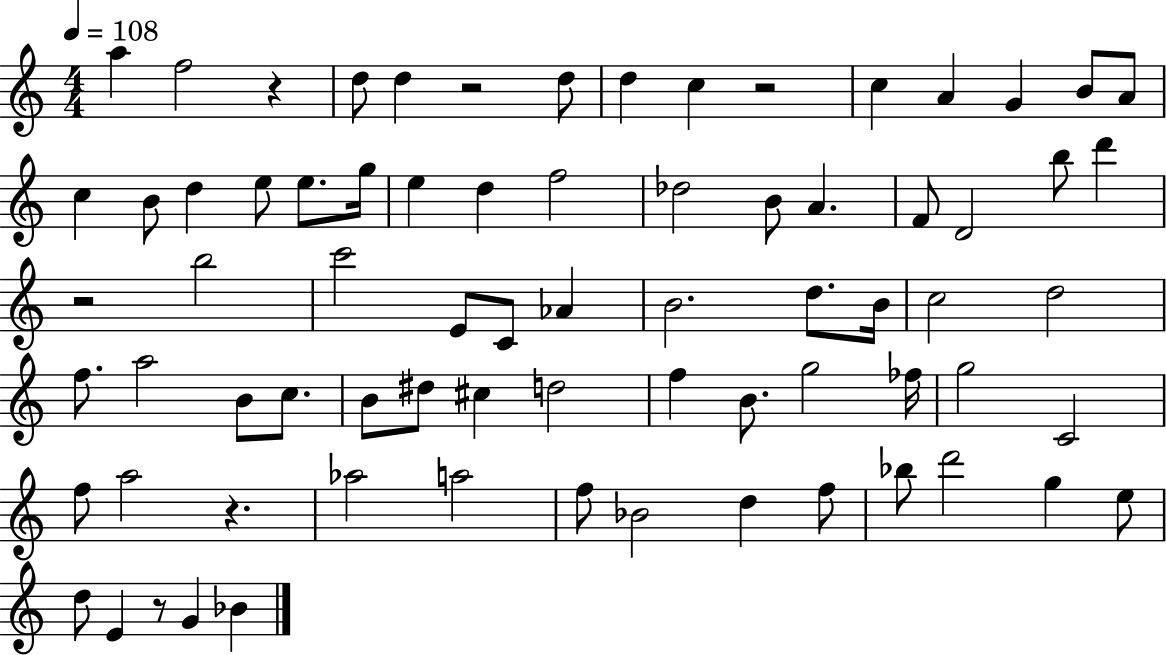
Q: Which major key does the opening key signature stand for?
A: C major